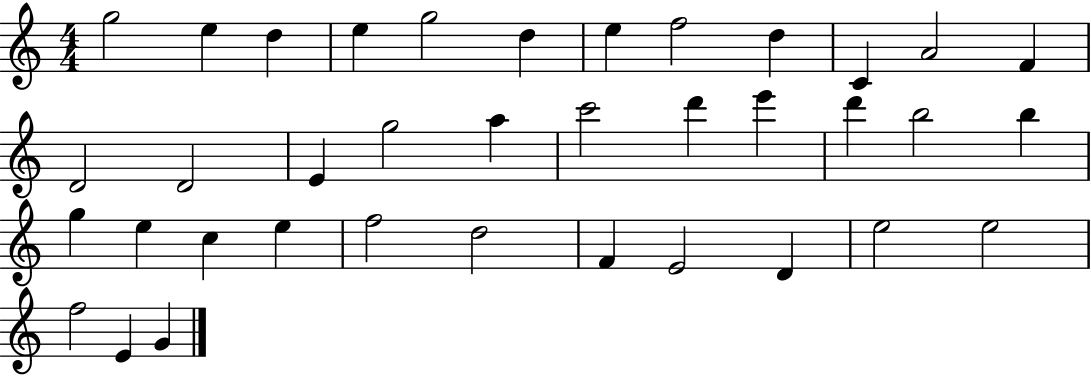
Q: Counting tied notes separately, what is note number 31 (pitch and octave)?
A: E4